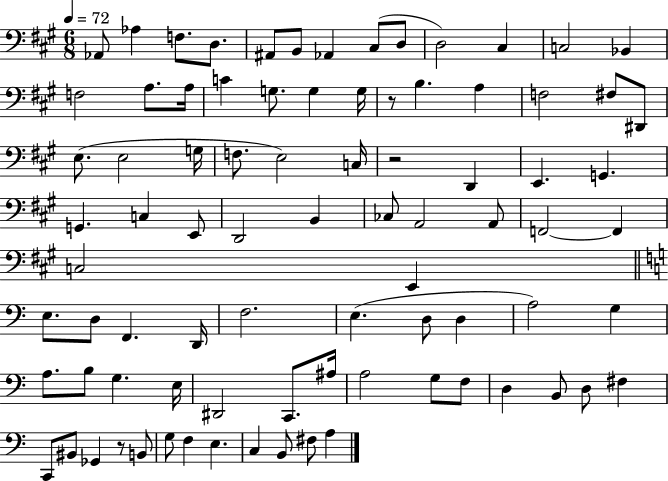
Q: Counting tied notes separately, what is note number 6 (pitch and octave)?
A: B2